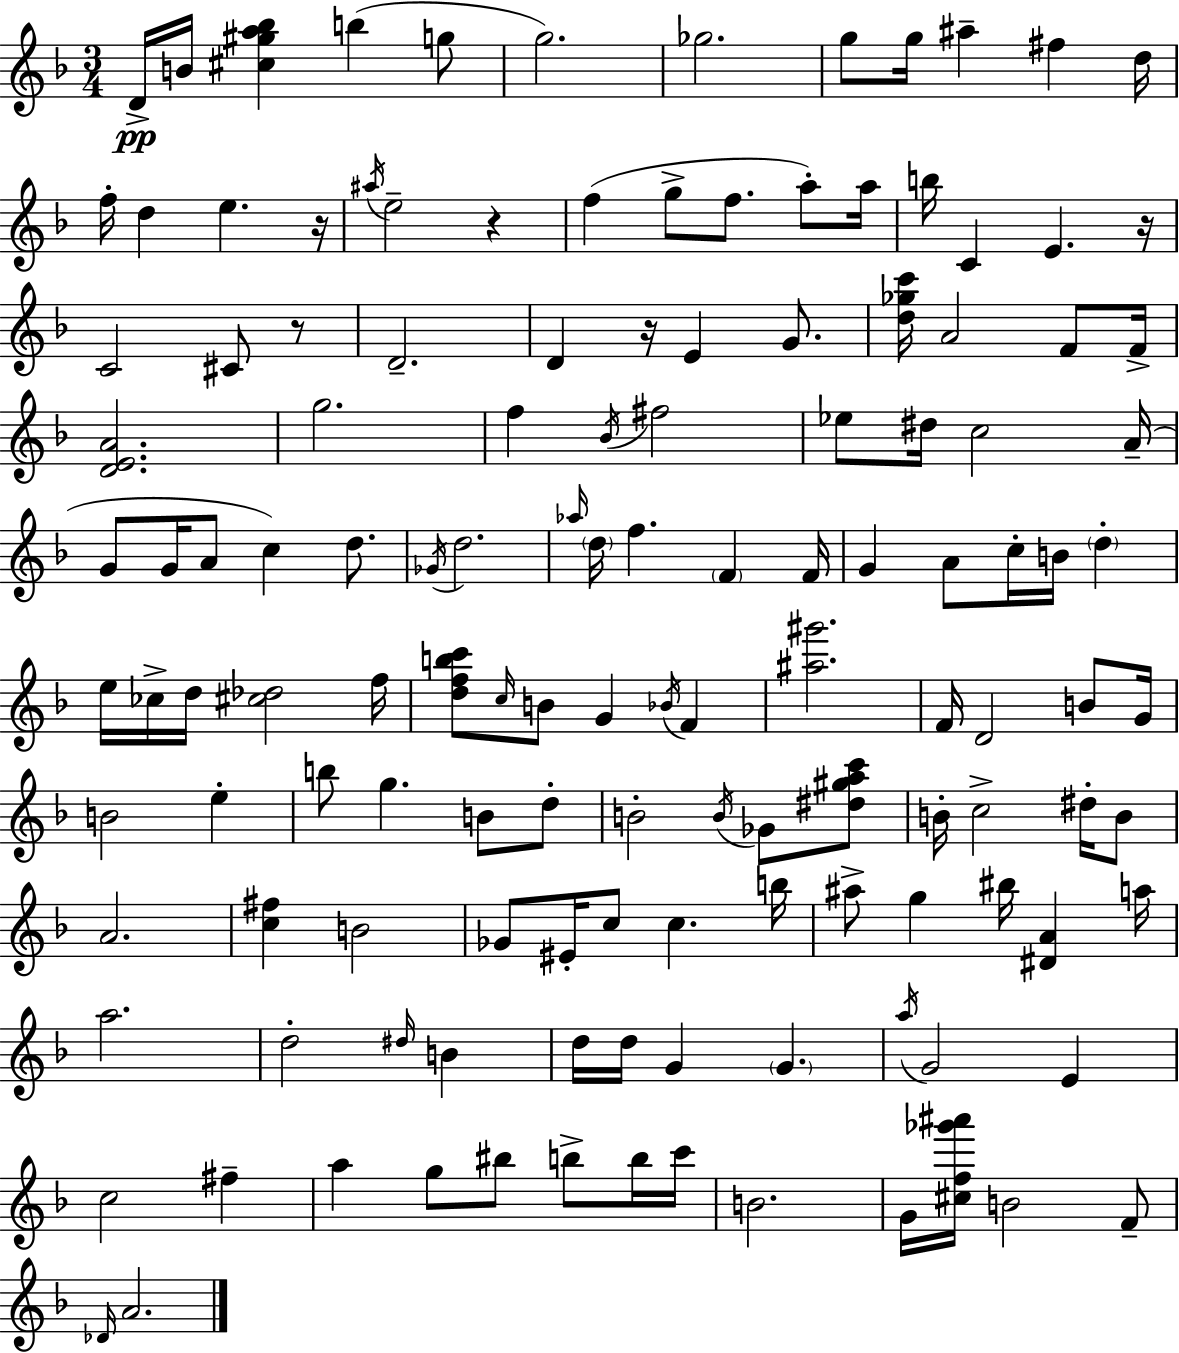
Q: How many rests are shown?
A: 5